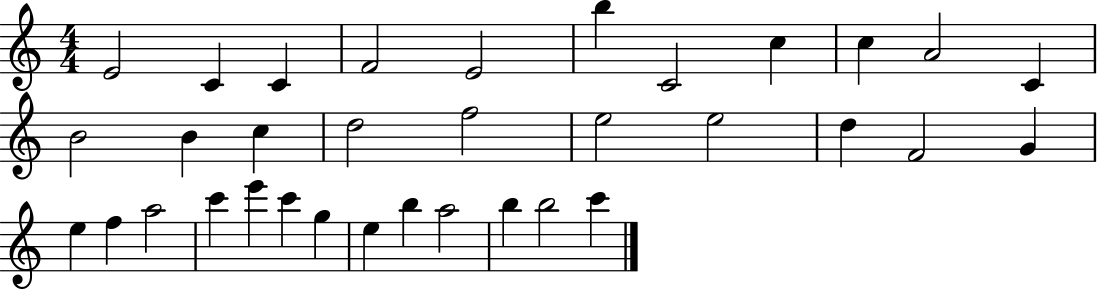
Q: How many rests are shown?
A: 0